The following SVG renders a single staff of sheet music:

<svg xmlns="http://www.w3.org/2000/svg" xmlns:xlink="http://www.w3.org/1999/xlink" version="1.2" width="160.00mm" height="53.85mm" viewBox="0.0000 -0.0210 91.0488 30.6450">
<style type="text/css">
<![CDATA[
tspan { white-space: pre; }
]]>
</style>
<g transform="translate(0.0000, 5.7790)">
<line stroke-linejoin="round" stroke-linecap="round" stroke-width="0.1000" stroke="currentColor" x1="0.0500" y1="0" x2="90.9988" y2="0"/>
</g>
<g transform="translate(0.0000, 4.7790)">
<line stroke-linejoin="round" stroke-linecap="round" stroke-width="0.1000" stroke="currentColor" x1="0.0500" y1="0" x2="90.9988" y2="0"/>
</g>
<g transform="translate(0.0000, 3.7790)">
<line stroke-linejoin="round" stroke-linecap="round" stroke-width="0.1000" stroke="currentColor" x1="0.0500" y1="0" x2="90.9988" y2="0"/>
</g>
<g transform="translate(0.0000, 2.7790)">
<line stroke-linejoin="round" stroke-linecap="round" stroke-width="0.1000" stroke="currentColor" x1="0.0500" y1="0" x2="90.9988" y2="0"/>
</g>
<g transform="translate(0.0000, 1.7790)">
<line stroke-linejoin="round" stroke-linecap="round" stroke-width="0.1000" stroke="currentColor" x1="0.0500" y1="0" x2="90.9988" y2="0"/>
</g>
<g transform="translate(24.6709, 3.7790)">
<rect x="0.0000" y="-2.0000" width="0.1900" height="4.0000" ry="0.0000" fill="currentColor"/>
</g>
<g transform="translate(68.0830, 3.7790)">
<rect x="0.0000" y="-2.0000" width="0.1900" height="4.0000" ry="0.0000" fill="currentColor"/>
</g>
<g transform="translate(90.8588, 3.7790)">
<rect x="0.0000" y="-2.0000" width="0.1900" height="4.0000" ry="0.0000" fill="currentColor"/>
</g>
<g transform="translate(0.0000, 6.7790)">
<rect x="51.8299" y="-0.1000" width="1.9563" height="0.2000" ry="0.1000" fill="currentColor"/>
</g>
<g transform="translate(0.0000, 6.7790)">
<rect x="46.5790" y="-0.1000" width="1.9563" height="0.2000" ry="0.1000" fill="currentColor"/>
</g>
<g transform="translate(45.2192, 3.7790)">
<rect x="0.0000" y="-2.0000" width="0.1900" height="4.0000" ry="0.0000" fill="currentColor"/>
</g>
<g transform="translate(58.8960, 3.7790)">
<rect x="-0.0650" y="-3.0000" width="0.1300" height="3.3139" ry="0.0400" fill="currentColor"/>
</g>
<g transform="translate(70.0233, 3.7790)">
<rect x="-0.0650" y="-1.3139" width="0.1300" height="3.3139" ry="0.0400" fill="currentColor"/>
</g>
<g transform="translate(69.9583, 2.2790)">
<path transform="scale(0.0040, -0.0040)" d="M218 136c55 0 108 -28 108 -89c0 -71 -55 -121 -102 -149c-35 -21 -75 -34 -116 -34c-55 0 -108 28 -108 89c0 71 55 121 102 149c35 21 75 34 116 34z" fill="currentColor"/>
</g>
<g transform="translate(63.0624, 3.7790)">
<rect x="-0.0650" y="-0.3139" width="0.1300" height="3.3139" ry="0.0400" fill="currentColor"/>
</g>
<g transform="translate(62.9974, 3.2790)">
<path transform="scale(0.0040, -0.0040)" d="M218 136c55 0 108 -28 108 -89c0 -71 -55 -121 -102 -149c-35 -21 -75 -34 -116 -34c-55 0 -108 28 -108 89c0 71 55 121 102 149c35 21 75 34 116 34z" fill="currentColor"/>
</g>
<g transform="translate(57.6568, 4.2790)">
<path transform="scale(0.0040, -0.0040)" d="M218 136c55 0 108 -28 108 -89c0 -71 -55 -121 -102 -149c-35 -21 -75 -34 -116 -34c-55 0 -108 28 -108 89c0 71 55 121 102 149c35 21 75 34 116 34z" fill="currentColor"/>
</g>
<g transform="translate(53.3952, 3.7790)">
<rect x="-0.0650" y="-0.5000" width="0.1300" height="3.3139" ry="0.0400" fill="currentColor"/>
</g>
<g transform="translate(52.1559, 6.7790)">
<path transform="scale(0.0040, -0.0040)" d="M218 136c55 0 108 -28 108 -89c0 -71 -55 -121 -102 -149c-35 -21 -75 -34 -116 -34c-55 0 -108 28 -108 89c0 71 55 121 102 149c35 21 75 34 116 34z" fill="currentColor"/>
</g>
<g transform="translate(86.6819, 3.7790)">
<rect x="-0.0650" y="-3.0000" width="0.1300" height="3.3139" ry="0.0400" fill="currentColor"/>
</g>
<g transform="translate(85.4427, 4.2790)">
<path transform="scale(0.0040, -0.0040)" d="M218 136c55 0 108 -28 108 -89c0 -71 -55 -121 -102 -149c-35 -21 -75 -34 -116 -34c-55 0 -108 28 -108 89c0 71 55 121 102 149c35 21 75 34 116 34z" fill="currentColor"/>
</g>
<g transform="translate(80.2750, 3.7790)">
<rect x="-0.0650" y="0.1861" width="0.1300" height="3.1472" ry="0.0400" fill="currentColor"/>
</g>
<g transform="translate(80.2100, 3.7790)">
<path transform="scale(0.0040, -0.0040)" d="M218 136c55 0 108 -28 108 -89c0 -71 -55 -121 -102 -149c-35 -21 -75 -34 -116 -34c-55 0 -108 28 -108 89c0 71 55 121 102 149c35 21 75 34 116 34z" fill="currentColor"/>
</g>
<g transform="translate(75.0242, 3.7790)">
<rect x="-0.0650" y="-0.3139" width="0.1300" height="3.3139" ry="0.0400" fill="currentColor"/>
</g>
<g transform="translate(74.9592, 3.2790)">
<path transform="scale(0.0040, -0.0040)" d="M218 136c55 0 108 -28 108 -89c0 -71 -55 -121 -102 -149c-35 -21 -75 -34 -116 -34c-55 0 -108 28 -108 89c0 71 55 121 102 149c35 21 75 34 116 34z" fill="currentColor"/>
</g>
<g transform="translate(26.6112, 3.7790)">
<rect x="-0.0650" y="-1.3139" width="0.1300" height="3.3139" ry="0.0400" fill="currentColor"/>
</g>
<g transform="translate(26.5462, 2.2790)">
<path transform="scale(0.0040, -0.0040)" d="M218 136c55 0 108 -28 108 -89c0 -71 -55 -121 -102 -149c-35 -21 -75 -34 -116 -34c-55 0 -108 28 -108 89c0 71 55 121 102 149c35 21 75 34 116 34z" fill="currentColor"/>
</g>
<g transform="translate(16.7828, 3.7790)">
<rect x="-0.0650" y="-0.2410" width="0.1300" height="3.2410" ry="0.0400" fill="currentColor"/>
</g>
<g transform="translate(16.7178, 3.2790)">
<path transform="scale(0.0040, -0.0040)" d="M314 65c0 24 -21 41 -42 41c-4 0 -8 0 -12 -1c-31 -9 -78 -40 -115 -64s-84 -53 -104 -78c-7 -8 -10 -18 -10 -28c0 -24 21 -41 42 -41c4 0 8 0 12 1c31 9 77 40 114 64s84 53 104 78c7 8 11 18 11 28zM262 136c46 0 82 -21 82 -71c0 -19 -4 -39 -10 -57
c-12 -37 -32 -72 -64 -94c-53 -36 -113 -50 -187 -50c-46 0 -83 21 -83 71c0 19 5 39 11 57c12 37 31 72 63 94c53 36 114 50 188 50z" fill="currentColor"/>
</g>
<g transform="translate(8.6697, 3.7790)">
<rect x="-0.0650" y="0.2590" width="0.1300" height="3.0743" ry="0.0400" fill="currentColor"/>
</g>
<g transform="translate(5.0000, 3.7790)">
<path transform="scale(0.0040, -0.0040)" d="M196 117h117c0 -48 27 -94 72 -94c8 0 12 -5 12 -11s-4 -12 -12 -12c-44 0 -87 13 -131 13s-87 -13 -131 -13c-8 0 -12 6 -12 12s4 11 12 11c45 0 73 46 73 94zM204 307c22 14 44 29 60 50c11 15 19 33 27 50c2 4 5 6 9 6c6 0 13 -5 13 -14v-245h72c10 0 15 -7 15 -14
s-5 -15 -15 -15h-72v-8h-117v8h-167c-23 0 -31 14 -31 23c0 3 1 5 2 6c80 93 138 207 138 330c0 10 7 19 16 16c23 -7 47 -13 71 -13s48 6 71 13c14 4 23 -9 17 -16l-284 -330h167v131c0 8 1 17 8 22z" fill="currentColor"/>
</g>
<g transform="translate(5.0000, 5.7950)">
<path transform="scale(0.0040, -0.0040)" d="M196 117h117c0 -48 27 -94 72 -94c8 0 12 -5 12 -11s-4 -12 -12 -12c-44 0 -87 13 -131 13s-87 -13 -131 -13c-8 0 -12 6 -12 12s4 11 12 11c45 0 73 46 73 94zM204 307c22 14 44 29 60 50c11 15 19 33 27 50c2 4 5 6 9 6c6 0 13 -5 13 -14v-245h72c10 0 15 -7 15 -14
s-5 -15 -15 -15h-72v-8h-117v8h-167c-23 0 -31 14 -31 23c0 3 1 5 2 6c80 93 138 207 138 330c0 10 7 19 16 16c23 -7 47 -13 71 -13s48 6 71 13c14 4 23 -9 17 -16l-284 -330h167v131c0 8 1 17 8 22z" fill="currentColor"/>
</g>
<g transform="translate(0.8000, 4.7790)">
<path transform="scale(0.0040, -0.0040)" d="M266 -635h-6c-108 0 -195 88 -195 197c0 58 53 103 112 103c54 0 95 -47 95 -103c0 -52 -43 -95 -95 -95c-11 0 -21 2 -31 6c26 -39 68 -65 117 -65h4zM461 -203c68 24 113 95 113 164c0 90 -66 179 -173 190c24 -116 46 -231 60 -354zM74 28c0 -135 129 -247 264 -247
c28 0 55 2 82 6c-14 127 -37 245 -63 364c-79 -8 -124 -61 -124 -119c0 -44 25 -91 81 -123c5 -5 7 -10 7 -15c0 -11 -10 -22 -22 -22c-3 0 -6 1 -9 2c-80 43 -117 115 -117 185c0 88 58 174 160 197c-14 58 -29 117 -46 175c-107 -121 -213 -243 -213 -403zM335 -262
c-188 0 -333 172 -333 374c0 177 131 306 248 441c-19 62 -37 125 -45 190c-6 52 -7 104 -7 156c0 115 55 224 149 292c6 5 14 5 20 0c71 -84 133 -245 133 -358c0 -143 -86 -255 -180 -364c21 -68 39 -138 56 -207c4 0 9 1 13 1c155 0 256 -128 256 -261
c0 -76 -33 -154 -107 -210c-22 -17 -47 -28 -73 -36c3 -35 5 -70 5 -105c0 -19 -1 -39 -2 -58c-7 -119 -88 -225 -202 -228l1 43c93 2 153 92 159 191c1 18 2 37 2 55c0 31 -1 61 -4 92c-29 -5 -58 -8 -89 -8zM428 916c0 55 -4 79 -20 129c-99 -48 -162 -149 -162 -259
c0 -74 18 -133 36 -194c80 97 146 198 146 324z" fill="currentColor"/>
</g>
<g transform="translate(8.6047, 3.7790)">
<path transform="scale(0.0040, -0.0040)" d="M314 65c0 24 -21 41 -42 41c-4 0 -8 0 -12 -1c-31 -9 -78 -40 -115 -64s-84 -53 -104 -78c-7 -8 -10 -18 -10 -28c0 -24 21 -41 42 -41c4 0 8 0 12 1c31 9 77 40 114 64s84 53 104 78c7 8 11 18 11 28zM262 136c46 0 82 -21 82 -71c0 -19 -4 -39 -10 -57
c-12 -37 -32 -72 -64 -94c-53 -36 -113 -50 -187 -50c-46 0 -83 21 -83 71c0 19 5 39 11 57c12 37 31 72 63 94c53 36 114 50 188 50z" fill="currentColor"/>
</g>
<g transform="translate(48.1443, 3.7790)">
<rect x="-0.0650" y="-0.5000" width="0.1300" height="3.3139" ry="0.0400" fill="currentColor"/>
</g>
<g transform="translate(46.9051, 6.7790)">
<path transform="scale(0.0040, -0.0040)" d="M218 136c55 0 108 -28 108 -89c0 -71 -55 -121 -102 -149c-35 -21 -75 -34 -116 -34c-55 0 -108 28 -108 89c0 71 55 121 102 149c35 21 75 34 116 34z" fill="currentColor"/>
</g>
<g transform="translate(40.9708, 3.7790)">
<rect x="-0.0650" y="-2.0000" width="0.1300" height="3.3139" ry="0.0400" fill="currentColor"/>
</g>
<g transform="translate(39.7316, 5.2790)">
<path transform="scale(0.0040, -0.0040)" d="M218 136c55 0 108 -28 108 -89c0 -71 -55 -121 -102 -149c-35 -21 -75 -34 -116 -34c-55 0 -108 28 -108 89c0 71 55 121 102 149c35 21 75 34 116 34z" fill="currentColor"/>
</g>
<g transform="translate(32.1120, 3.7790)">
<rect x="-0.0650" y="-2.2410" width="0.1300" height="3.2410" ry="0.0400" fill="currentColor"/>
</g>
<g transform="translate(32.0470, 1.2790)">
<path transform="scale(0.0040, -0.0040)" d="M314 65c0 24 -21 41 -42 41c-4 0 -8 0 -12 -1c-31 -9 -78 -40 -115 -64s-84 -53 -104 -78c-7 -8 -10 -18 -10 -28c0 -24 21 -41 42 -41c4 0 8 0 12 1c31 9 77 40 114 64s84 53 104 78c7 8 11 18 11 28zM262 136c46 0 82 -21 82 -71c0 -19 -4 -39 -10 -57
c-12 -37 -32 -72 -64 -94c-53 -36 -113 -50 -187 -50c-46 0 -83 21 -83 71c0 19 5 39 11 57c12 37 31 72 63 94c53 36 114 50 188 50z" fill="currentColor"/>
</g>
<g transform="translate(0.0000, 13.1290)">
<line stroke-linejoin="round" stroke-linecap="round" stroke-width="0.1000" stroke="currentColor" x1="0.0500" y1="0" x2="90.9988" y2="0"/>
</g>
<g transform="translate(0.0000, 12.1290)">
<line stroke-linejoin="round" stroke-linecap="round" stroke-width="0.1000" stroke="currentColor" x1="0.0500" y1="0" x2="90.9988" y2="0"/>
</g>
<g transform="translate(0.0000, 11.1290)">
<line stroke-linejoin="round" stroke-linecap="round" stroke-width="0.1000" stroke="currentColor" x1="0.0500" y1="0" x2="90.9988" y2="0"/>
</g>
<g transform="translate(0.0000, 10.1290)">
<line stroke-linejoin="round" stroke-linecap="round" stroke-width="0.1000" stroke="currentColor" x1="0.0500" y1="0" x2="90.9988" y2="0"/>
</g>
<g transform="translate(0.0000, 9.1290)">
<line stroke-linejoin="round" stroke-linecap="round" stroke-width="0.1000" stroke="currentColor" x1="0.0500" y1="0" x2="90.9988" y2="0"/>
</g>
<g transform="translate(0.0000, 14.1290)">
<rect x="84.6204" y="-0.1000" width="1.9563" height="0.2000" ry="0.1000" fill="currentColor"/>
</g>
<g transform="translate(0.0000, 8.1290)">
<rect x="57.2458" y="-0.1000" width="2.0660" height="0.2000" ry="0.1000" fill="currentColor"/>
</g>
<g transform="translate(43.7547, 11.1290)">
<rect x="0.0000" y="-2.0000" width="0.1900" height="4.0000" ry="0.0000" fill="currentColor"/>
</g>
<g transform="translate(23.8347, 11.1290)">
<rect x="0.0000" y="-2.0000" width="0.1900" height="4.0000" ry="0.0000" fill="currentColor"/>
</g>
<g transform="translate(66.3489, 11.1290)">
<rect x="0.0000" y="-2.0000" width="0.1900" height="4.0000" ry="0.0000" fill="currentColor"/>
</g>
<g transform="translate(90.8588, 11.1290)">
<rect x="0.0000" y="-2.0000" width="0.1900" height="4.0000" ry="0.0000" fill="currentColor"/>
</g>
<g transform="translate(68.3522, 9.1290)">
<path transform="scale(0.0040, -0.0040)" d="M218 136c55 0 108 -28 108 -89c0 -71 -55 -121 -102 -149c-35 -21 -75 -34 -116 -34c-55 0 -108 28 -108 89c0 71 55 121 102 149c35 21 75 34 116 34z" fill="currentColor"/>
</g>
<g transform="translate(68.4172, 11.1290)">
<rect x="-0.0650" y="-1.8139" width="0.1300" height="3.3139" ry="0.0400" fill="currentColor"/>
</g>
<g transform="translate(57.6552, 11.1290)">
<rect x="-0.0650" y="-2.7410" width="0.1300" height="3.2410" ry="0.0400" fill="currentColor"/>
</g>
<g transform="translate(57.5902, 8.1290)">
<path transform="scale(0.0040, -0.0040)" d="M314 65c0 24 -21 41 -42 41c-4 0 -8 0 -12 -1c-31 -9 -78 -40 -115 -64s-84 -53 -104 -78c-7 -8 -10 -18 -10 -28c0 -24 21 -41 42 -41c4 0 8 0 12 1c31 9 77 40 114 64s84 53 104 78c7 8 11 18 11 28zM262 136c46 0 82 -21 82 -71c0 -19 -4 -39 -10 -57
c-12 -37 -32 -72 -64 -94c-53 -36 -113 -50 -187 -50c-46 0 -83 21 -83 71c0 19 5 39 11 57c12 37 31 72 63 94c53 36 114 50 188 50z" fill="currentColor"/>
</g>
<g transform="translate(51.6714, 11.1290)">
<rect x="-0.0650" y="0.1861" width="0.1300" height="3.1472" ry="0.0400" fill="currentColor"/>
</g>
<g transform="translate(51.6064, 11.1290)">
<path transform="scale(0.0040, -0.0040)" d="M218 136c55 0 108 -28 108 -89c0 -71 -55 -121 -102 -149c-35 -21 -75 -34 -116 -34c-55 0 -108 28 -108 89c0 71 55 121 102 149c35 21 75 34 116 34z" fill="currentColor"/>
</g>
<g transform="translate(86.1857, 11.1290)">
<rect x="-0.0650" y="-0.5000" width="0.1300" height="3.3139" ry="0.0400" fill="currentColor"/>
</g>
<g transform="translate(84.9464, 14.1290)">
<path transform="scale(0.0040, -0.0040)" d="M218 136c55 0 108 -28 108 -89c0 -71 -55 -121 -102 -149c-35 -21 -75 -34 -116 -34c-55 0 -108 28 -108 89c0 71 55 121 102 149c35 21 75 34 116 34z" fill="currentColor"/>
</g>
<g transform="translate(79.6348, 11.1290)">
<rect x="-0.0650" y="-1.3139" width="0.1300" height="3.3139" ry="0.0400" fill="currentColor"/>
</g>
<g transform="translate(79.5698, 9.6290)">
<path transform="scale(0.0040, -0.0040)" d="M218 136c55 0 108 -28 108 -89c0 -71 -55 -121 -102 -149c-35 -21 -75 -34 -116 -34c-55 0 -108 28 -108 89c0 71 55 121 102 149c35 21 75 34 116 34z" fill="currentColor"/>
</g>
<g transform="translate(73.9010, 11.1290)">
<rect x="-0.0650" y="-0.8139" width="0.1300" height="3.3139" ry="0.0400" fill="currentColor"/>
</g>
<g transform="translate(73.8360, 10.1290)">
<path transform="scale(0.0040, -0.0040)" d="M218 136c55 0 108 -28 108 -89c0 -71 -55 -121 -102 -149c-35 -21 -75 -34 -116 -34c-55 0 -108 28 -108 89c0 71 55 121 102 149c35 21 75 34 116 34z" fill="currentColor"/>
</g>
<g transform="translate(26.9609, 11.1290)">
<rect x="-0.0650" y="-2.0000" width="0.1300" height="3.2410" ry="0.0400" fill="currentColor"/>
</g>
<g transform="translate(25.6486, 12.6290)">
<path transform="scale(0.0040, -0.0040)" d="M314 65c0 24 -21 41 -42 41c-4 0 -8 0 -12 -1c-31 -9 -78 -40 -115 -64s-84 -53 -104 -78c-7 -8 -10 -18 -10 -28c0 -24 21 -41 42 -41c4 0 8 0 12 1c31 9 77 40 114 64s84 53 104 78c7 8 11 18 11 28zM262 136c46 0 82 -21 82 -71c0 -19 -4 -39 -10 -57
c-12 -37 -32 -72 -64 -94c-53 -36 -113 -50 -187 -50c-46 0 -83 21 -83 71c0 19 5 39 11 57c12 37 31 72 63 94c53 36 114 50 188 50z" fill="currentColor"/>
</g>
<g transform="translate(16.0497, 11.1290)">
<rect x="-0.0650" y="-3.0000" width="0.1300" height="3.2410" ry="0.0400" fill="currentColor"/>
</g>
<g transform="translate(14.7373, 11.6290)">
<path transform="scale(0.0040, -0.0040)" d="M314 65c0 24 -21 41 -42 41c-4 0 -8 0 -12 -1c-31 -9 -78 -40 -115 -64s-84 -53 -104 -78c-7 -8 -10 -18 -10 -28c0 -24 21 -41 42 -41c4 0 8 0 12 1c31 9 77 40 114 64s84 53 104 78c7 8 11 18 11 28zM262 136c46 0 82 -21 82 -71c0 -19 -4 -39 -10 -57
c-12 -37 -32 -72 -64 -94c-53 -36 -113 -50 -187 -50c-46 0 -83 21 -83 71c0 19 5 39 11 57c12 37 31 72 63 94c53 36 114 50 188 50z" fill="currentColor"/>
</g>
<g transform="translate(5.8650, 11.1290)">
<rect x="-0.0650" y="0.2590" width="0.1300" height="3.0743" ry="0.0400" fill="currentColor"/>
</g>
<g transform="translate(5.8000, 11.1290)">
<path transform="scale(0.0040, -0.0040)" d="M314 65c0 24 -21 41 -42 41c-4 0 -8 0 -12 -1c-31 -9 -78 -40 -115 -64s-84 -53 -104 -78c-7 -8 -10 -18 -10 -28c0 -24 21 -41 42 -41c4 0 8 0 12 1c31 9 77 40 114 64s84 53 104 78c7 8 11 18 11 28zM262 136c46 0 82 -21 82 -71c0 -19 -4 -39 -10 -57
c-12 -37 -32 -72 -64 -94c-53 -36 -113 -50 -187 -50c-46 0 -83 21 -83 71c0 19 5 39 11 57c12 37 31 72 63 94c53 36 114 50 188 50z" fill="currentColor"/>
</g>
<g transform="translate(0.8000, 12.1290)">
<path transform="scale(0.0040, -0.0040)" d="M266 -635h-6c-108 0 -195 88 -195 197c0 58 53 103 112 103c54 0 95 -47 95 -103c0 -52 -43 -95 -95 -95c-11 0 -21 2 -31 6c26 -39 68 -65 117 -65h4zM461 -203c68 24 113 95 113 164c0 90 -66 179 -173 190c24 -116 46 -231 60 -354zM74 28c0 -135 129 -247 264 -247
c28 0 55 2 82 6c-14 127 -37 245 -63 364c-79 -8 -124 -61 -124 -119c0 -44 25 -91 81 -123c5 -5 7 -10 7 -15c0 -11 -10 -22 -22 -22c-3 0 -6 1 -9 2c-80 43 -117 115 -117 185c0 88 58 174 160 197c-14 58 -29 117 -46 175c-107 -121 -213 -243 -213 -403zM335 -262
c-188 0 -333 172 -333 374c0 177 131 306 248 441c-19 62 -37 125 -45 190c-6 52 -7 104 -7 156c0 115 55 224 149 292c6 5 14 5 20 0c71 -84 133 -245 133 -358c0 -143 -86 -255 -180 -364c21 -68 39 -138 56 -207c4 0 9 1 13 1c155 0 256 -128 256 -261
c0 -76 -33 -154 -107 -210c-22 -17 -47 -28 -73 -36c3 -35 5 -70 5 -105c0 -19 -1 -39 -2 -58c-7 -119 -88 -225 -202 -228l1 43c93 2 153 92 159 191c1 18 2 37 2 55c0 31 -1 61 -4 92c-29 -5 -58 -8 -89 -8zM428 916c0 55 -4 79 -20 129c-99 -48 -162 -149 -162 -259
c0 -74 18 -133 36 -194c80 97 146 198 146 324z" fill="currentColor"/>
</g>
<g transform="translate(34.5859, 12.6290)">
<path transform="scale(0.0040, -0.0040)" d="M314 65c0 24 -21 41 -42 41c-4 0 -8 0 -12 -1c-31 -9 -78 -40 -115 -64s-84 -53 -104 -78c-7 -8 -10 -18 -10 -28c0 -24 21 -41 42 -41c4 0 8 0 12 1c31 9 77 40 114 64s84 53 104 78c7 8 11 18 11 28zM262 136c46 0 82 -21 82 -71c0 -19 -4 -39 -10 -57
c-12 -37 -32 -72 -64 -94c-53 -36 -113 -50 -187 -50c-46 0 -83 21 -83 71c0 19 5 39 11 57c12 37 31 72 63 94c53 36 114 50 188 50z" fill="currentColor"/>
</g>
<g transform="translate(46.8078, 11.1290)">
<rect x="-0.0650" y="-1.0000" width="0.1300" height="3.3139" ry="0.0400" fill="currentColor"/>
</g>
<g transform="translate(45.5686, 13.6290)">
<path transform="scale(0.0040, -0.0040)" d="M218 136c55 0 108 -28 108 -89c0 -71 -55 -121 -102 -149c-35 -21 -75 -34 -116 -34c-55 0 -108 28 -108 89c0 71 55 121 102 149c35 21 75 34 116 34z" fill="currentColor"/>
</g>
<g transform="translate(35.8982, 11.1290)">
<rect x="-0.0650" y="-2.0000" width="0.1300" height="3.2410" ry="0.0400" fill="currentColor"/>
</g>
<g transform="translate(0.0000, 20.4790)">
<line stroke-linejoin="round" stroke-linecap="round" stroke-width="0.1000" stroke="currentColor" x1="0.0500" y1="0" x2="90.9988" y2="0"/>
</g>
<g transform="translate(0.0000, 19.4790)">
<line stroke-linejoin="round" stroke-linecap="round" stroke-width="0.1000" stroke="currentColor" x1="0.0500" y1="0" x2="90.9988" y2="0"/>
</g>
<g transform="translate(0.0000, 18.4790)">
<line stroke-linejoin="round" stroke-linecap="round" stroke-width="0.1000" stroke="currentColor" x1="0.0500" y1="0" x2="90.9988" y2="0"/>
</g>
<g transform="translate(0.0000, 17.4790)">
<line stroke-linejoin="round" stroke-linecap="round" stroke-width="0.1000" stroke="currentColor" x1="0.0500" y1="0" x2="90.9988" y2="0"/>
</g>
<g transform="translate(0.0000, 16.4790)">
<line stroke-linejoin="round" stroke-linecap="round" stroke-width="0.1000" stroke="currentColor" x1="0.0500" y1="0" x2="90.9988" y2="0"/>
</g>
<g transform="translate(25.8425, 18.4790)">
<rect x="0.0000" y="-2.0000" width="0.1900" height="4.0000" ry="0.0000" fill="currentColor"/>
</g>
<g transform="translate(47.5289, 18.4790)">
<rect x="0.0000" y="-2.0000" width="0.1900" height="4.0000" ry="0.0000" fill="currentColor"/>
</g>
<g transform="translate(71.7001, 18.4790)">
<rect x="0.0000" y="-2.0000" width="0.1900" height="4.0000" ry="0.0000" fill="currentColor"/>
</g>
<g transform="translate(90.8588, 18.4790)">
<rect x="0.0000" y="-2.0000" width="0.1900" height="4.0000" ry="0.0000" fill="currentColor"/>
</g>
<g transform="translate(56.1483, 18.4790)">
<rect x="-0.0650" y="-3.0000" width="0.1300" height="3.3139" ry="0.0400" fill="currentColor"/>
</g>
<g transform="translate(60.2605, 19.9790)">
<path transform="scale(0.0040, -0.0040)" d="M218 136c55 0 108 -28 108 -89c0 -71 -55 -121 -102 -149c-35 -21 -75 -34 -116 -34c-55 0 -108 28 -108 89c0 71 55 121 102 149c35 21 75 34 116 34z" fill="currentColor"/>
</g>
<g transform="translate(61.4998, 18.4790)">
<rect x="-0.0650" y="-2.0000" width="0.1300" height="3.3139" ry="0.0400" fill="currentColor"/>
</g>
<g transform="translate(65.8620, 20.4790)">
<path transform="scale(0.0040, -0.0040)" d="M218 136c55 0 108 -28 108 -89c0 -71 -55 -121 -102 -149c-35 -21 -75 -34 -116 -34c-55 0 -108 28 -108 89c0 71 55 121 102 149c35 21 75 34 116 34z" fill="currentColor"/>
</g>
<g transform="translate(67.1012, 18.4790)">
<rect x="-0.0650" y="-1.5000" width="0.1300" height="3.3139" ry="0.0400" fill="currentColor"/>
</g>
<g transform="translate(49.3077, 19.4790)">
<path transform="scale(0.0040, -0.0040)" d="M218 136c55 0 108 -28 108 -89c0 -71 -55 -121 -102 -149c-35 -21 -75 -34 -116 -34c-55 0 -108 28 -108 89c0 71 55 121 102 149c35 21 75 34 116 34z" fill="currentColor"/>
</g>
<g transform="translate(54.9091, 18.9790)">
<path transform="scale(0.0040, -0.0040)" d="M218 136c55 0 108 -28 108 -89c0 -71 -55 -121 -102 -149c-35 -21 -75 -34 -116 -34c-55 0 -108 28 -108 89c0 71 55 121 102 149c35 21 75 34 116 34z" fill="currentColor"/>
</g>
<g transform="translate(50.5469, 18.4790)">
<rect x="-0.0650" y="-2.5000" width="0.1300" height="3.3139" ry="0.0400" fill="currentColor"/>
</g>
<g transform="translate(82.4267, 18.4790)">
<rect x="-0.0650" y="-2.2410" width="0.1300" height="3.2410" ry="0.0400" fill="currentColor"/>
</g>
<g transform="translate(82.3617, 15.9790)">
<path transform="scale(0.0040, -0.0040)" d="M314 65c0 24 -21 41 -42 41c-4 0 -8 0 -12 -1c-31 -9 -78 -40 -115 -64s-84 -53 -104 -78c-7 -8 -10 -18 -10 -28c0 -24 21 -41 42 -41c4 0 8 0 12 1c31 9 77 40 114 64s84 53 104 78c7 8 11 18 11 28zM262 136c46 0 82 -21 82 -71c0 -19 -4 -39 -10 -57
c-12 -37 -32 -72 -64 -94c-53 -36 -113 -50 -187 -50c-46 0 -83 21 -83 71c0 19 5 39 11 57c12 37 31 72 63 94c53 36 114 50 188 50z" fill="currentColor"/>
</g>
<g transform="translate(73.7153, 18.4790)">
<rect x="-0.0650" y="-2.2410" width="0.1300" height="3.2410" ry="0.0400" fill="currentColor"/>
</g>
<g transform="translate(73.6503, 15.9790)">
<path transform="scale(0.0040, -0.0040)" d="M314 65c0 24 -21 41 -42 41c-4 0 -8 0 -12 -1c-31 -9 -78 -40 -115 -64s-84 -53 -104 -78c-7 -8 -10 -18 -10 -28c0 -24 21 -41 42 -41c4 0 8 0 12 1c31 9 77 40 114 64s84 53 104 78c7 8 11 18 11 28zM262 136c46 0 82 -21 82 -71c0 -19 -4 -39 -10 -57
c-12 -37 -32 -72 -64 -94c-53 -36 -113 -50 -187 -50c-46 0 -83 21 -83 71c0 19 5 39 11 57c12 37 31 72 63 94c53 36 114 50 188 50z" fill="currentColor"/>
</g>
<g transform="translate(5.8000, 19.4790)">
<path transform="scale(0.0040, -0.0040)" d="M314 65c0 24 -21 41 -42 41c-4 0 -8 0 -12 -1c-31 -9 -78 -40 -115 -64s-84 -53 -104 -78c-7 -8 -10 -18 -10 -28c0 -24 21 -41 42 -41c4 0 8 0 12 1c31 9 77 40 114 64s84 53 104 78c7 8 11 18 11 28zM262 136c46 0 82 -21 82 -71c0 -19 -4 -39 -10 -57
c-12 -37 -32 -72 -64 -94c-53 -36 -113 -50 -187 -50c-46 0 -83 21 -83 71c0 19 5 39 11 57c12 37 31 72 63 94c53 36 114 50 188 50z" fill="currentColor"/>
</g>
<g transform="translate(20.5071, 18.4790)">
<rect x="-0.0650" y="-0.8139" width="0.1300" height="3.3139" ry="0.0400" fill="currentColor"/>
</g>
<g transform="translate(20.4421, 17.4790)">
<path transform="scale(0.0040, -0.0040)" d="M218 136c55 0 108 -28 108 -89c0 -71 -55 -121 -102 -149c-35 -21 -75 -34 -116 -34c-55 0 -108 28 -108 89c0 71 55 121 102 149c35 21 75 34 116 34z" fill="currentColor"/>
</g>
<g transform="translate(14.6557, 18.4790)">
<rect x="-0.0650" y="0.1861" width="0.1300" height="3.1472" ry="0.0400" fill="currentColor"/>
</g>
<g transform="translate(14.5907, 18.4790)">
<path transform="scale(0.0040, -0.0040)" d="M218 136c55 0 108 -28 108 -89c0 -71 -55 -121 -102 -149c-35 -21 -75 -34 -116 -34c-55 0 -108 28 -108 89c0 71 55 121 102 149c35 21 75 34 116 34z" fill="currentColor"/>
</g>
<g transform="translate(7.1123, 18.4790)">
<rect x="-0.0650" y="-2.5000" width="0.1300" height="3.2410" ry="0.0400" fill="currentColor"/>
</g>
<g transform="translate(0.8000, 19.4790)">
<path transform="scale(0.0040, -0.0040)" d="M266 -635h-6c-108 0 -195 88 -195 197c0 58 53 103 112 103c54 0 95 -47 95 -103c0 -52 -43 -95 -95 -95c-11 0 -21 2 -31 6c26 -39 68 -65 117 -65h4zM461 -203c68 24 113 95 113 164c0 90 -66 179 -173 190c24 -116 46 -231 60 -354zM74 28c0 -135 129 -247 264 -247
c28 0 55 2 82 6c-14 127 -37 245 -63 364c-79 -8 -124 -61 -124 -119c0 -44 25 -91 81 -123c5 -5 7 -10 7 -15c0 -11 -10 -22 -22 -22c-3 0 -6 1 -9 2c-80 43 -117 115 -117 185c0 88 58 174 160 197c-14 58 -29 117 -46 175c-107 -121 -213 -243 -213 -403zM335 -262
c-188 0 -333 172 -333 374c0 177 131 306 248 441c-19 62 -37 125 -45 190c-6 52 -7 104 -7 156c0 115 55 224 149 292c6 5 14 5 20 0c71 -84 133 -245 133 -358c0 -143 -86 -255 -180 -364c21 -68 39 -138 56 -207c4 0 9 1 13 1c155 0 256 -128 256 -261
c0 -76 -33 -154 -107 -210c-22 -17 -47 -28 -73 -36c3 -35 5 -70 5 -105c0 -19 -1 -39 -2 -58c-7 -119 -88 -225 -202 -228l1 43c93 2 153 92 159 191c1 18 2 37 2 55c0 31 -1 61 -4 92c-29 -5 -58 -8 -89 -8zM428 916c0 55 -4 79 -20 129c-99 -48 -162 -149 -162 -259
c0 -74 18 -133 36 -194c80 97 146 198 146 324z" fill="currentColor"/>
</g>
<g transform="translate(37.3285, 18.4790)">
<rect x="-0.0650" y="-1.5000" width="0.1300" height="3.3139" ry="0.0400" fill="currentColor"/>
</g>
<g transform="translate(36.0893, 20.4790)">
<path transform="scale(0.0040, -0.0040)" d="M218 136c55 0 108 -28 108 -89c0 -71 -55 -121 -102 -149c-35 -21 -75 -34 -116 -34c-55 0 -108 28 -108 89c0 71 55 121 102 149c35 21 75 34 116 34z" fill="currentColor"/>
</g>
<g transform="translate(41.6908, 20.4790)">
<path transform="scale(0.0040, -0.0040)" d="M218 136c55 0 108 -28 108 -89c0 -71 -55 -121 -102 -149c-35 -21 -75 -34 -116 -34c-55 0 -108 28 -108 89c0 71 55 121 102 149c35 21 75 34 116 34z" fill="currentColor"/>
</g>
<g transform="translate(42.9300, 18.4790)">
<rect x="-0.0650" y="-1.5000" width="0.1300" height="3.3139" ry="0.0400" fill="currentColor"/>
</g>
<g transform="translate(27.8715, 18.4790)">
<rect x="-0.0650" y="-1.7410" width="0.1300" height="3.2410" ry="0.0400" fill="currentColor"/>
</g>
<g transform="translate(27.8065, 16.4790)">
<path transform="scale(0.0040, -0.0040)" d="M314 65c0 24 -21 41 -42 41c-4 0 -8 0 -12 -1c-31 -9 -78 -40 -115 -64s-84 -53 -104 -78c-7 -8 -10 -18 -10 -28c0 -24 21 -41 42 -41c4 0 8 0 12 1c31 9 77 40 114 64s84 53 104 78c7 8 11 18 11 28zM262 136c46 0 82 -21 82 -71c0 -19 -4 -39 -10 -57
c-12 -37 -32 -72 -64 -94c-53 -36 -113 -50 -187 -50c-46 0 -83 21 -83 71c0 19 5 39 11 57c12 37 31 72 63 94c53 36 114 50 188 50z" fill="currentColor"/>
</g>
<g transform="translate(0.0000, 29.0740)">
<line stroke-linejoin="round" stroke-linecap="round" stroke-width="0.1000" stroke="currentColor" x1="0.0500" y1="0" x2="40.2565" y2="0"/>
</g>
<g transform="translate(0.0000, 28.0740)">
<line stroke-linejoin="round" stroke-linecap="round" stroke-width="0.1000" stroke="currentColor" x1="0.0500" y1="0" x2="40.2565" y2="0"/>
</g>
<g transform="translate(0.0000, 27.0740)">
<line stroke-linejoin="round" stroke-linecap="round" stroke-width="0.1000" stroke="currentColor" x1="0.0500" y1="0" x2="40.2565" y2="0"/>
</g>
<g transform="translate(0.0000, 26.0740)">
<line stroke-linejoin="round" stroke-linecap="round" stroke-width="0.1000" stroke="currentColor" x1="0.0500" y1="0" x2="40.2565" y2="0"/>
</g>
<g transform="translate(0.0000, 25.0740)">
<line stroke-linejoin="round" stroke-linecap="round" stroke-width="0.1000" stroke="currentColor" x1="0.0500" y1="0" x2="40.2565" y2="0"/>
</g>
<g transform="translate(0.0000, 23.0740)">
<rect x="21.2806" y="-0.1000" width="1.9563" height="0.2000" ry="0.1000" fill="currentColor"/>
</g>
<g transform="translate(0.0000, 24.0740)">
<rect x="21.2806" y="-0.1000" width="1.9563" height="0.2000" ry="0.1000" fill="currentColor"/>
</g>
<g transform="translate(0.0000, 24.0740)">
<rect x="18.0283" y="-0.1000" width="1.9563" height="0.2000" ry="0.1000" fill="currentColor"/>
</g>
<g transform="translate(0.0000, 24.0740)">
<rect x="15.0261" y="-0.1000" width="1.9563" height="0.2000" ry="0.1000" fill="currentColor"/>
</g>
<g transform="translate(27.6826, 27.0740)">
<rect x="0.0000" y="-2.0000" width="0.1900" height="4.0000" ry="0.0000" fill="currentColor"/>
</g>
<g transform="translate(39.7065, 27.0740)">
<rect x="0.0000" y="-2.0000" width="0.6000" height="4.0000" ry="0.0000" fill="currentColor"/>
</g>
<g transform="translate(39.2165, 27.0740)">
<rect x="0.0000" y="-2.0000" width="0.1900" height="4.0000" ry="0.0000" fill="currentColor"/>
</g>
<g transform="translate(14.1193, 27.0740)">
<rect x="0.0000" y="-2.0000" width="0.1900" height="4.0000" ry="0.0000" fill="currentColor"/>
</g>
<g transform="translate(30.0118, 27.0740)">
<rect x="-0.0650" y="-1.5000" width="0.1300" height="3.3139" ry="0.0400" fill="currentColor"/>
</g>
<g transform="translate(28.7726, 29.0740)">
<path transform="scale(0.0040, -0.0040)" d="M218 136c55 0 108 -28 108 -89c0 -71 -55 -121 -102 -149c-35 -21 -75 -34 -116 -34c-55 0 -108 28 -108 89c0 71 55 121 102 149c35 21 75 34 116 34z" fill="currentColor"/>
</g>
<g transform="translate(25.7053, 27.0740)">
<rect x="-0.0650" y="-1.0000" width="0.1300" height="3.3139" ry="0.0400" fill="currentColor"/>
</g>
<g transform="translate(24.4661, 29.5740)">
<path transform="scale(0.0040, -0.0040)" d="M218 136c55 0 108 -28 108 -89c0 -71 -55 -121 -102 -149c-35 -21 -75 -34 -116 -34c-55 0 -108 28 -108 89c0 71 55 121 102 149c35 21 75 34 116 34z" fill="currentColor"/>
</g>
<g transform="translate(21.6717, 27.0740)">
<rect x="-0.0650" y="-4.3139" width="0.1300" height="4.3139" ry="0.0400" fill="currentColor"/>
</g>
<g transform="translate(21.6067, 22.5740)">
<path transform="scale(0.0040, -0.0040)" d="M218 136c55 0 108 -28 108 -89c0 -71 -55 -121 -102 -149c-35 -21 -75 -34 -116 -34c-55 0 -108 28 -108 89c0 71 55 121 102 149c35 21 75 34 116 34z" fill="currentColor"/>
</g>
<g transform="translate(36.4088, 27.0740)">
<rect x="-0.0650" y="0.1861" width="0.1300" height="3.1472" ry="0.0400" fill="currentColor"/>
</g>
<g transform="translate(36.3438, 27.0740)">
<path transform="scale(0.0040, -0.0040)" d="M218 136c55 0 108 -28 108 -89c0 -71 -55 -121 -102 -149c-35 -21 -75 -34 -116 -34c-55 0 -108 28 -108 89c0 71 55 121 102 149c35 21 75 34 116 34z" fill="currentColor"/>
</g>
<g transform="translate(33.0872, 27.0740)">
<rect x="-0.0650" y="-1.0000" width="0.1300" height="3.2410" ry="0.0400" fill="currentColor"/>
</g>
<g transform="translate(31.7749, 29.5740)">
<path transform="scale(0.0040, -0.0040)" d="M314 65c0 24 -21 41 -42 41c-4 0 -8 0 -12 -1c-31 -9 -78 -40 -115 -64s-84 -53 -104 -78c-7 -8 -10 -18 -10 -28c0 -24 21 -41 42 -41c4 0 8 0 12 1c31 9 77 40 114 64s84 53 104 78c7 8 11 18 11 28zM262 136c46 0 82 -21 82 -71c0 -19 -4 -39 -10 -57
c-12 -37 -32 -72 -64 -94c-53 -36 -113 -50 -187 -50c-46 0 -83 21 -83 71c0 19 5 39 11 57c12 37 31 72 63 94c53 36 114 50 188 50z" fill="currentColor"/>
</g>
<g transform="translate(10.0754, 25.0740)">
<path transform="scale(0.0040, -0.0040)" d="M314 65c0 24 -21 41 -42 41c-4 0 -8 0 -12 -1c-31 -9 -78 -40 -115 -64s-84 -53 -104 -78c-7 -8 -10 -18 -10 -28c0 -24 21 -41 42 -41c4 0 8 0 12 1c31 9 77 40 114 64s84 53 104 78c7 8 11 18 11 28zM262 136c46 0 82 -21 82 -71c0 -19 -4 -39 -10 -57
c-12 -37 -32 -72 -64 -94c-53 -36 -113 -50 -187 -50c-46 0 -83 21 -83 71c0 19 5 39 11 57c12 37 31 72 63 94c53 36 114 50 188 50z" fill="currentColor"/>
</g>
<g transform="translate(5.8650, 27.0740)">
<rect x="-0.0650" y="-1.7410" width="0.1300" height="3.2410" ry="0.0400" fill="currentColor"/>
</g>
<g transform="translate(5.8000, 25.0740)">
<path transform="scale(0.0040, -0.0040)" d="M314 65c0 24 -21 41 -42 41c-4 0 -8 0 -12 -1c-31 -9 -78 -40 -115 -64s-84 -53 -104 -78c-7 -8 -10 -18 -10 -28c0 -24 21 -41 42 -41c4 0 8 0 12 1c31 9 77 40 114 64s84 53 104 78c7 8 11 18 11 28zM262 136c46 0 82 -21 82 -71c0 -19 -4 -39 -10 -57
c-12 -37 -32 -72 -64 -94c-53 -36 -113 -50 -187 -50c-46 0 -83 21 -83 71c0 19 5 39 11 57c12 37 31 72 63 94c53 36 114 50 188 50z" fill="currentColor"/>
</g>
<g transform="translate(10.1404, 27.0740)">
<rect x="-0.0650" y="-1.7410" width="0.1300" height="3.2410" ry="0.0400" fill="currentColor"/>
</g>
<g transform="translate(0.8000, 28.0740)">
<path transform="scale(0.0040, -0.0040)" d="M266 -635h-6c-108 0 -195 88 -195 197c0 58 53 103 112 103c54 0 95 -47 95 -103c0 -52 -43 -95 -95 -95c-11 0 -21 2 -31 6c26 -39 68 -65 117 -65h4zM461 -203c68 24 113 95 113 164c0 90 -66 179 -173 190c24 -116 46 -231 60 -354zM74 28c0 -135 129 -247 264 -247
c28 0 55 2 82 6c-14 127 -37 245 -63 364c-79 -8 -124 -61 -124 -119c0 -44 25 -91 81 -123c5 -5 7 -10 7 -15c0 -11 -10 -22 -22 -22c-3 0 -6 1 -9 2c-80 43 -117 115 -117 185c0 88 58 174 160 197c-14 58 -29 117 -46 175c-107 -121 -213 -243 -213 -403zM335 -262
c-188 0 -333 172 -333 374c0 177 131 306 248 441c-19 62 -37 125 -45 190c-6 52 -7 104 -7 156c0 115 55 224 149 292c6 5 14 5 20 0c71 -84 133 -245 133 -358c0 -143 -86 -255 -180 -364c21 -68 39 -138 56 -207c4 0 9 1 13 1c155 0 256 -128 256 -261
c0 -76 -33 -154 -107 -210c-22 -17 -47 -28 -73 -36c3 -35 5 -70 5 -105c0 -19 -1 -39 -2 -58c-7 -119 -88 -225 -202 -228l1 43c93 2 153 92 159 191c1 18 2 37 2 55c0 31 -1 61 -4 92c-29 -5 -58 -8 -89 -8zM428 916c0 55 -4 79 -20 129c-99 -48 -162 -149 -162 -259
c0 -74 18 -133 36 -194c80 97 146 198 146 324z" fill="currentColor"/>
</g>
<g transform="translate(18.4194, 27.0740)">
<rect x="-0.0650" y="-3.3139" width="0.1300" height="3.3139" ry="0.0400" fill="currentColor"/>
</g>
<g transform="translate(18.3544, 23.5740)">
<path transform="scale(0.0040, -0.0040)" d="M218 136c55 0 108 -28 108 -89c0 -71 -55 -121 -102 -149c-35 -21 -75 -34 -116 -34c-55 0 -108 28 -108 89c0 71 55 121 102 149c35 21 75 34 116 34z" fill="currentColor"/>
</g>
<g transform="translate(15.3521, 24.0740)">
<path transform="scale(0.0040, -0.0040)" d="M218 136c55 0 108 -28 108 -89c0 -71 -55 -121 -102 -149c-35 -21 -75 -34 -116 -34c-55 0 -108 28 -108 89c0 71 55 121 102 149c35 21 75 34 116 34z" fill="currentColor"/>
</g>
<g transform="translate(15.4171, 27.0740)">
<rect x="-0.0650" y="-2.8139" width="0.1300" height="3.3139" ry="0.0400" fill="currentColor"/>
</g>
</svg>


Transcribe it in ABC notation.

X:1
T:
M:4/4
L:1/8
K:C
B4 c4 | e2 g4 F2 | C2 C2 A2 c2 | e2 c2 B2 A2 |
B4 A4 | F4 F4 | D2 B2 a4 | f2 d2 e2 C2 |
G4 B2 d2 | f4 E2 E2 | G2 A2 F2 E2 | g4 g4 |
f4 f4 | a2 b2 d'2 D2 | E2 D4 B2 |]